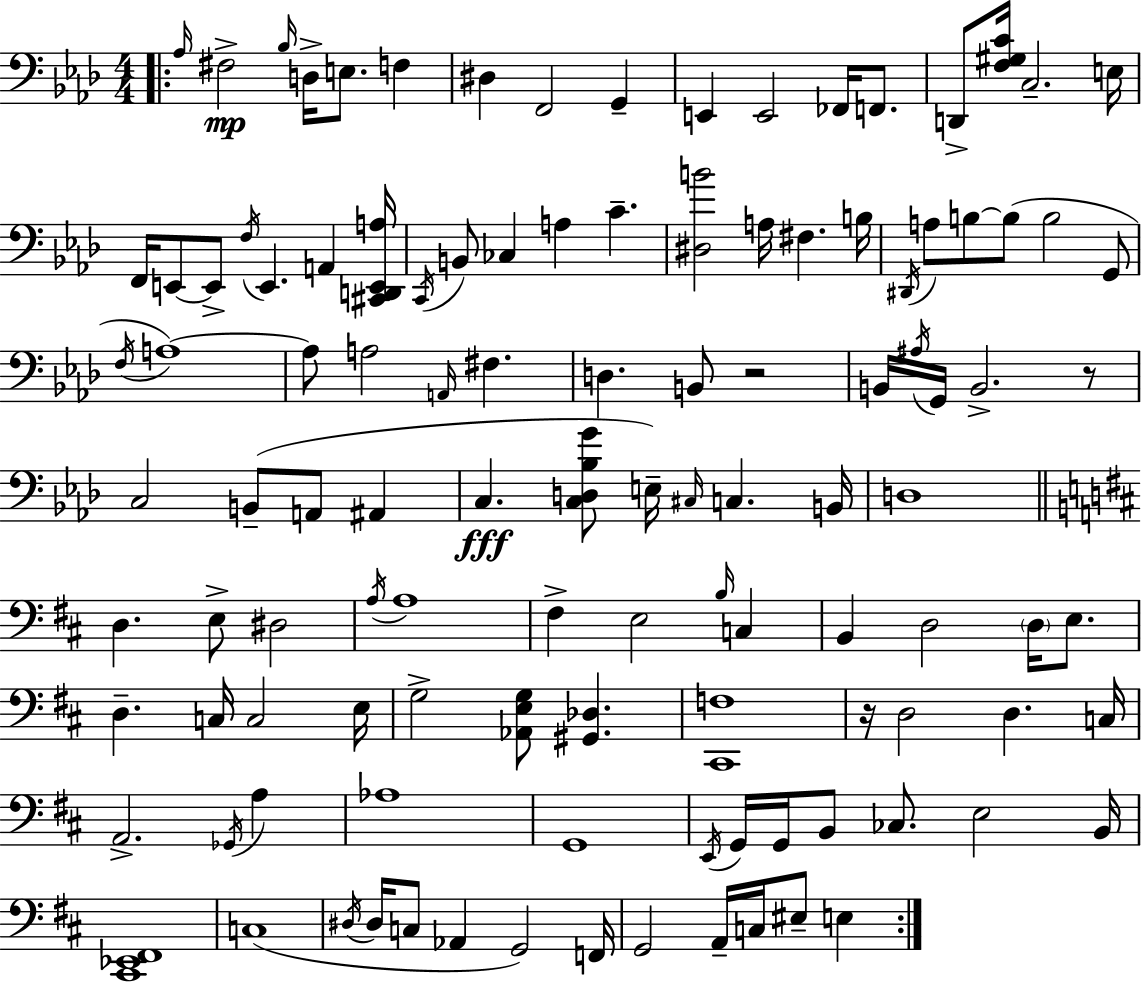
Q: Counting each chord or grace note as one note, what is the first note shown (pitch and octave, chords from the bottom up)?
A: Ab3